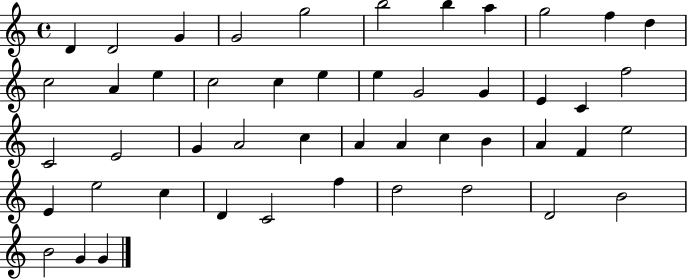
D4/q D4/h G4/q G4/h G5/h B5/h B5/q A5/q G5/h F5/q D5/q C5/h A4/q E5/q C5/h C5/q E5/q E5/q G4/h G4/q E4/q C4/q F5/h C4/h E4/h G4/q A4/h C5/q A4/q A4/q C5/q B4/q A4/q F4/q E5/h E4/q E5/h C5/q D4/q C4/h F5/q D5/h D5/h D4/h B4/h B4/h G4/q G4/q